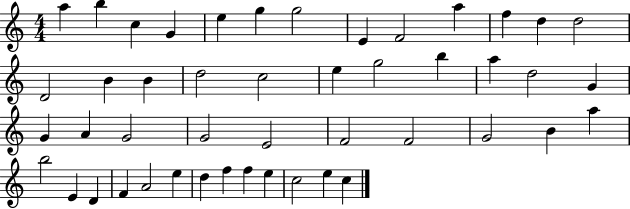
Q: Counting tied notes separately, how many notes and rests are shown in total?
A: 47